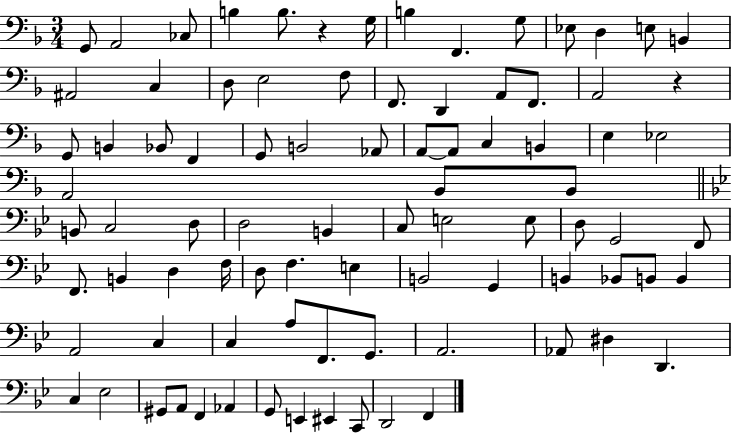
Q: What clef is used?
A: bass